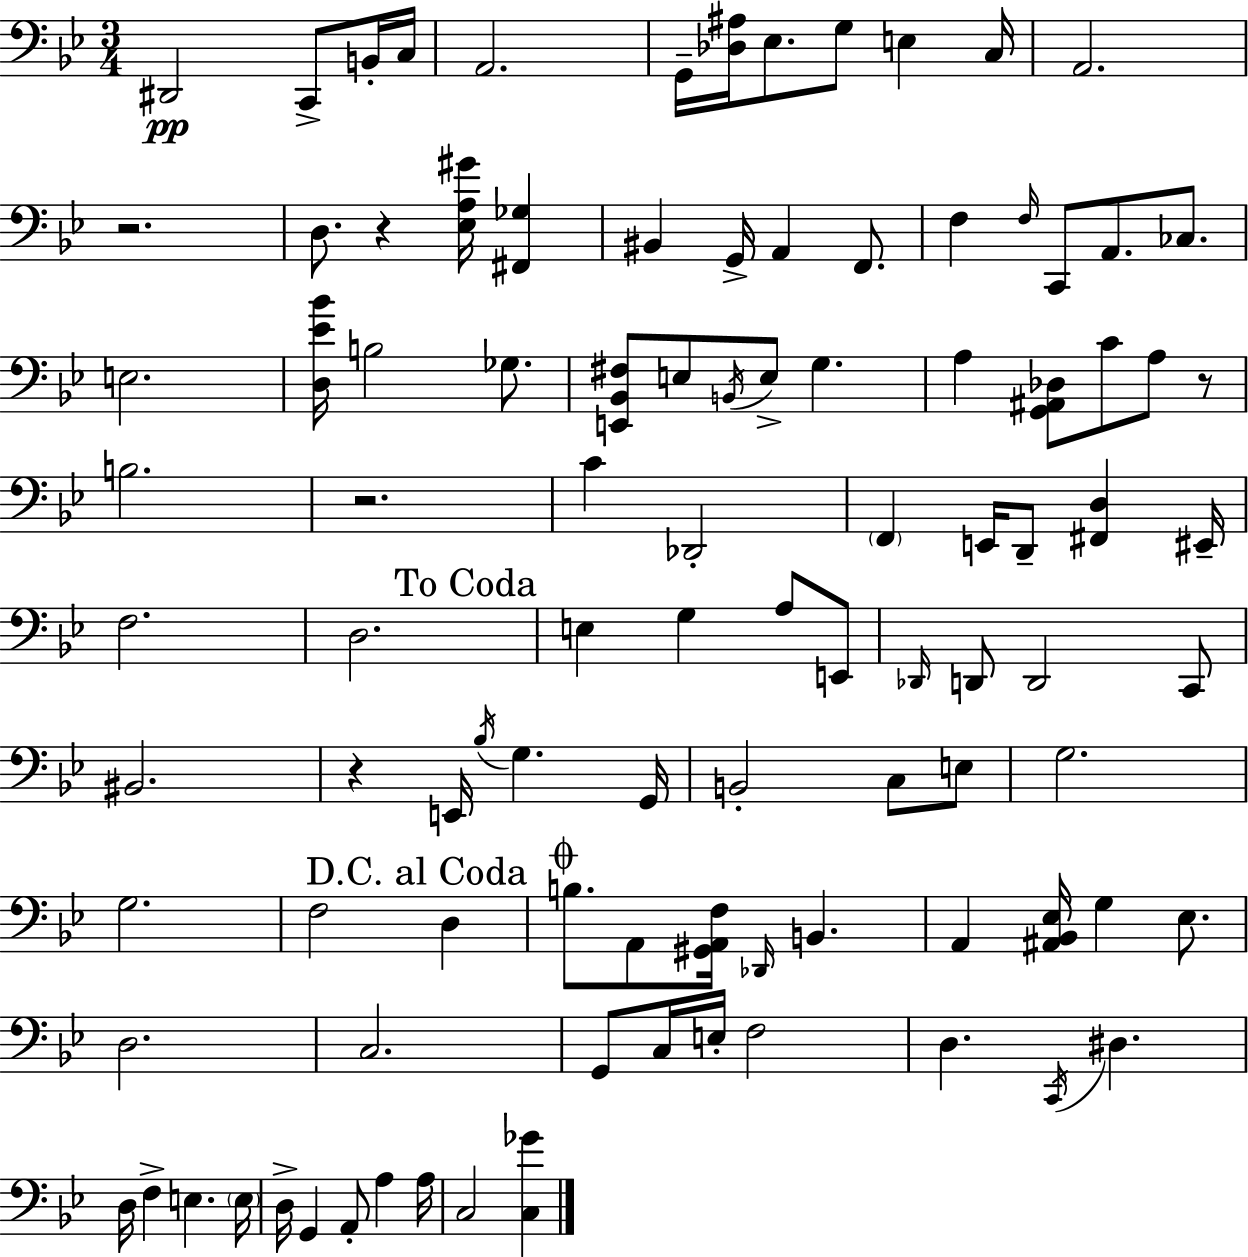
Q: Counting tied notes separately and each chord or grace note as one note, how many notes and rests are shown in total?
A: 101